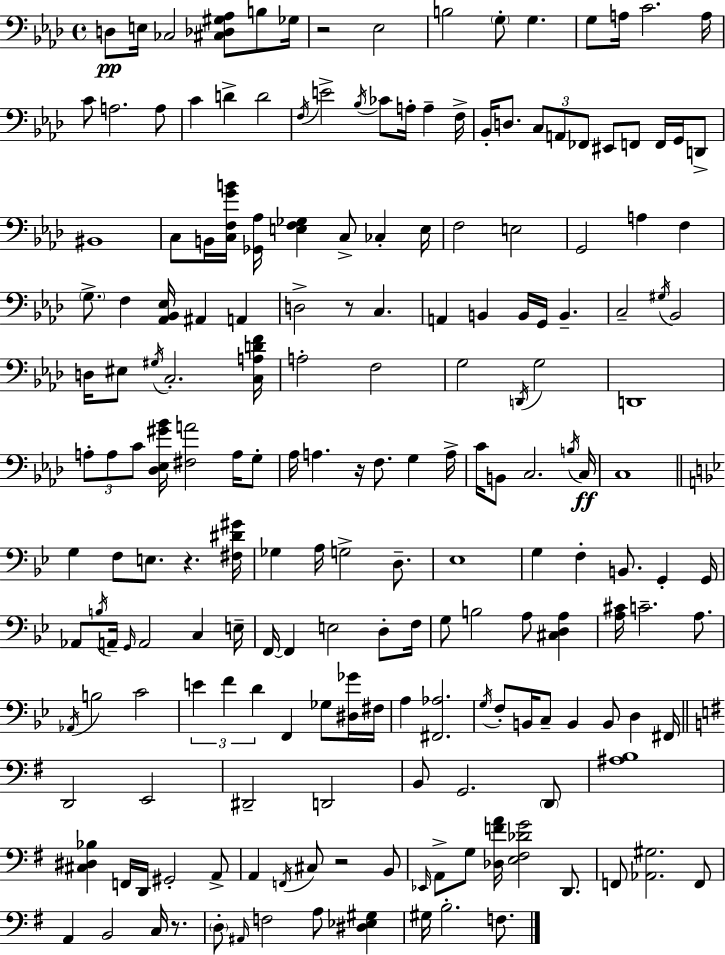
X:1
T:
M:C
L:1/8
K:Fm clef=bass
!pp!=D, =E,/2 _C,4 [^C,_D,^G,A,] =B, _G,/2 | z4 E,4 | =B,4 .G, G,3 | G, =A,/2 C6 =A,/2 |
C =A,6 =A, | C2 !accent!=D2 =D4 | {/F,/2} !accent!=E4 {/B,/2} _C .=A,/2 !tenuto!=A,2 !accent!F,/2 | .B,,/2 =D,3/2 (3C, =A,, _F,, ^E,, =F,, =F,,/2 G,,/2 !accent!=D,, |
^B,,8 | C, =B,,/2 [C,F,G=B]/2 [_G,,A,]/2 [=E,F,_G,]2 !accent!C, ._C,2 =E,/2 | F,4 =E,4 | G,,4 =A,2 F,2 |
!accent!G,3/2 F,2 [A,,B,,E,]/2 ^A,,2 =A,,2 | !accent!=D,4 z C,3 | =A,,2 =B,,2 =B,,/2 G,,/2 !tenuto!=B,,3 | !tenuto!C,4 {/^G,/2} B,,4 |
=D,/2 ^E, {/^G,/2} .C,6 [C,=A,=DF]/2 | .=A,4 F,4 | G,4 {/=D,,/2} G,4 | =D,,8 |
(3.=A, =A, C [D,E,^GB]/2 [^F,=A]4 =A,/2 .=G, | A,/2 =A,3 z/2 F,3/2 G,2 !accent!=A,/2 | C/2 =B,, C,6 {/=B,/2} !ff!C,/2 | C,8 ||
K:Gm clef=bass
G,2 F, =E,3/2 z3 [^F,^D^G]/2 | _G,2 A,/2 !accent!=G,4 !tenuto!D,3/2 | E,8 | G,2 .F,2 =B,,3/2 .G,,2 G,,/2 |
_A,, {/=B,/2} !tenuto!=A,,/2 {G,,/2} =A,,4 C,2 !tenuto!=E,/2 | F,,/2- F,,2 =E,4 .D, F,/2 | G, =B,4 A, [^C,D,A,]2 | [A,^C]/2 !tenuto!=C6 A,3/2 |
{/_A,,/2} =B,4 C4 | (3=E2 F2 D2 F,,2 _G, [^D,_G]/2 ^F,/2 | A,2 [^F,,_A,]6 | {/G,/2} .F, =B,,/2 !tenuto!C, =B,,2 =B,, D,2 ^F,,/2 ||
K:G clef=bass
D,,4 E,,4 | !tenuto!^D,,4 =D,,4 | B,, G,,6 D,, | [^A,B,]8 |
[^C,^D,_B,]2 =F,,/2 =D,,/2 .^G,,4 !accent!A,, | A,,2 {/=F,,/2} ^C, z4 B,, | {_E,,/2} !accent!A,, G, [_D,=FA]/2 [=E,^F,_DG]4 =D,,3/2 | =F,, [_A,,^G,]6 =F,, |
A,,2 B,,4 C,/2 z3/2 | .D, {^A,,/2} =F,4 =A, [^D,_E,^G,]2 | ^G,/2 .B,6 =F,3/2 |]